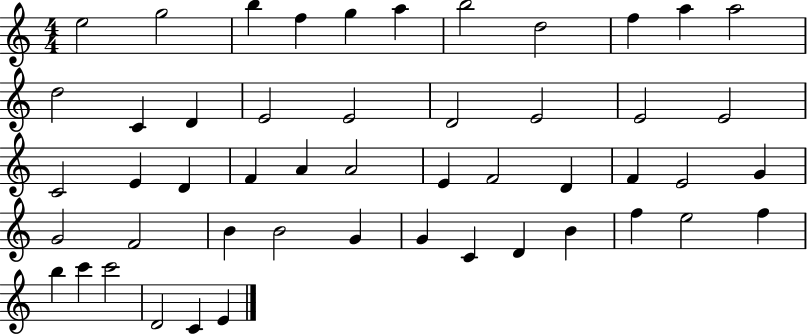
E5/h G5/h B5/q F5/q G5/q A5/q B5/h D5/h F5/q A5/q A5/h D5/h C4/q D4/q E4/h E4/h D4/h E4/h E4/h E4/h C4/h E4/q D4/q F4/q A4/q A4/h E4/q F4/h D4/q F4/q E4/h G4/q G4/h F4/h B4/q B4/h G4/q G4/q C4/q D4/q B4/q F5/q E5/h F5/q B5/q C6/q C6/h D4/h C4/q E4/q